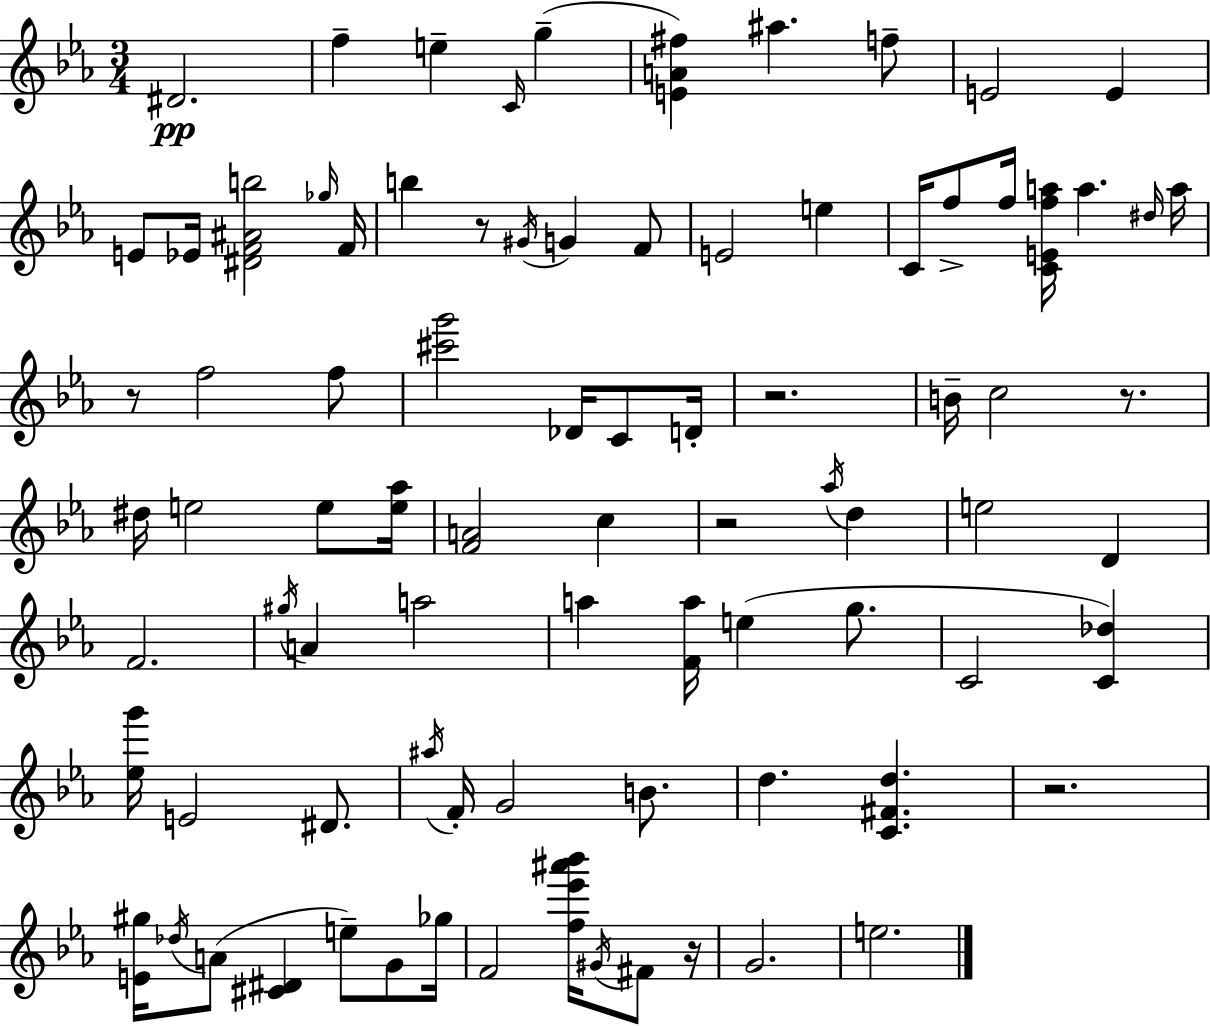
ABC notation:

X:1
T:
M:3/4
L:1/8
K:Eb
!pp!^D6 | !tenuto!f2 !tenuto!=e2 {C/2} (!tenuto!g2 | [=E=A^f]2) ^a3 !tenuto!=f | =E4 =E2 |
=E _E/2 [^DF^A=b]4 {_g/2} F/2 | =b2 z {/^G/2} =G2 F | =E4 =e2 | C/2 !accent!f f/2 [C=Ef=a]/2 =a3 {^d/2} =a/2 |
z f4 f | [^c'g']4 _D/2 =C .=D/2 | z6 | !tenuto!=B/2 c4 z3/2 |
^d/2 =e4 =e [=ea]/2 | [F=A]4 c2 | z4 {/a/2} d2 | =e4 D2 |
F6 | {/^g/2} =A2 =a4 | =a2 [F=a]/2 (=e2 g3/2 | C4 [C_d]2) |
[eg']/2 =E4 ^D3/2 | {/^a/2} .F/2 G4 =B3/2 | d3 [C^Fd]3 | z6 |
[=E^g]/2 {/_d/2} (=A [^C^D]2 !tenuto!=e) =G _g/2 | F4 [fe'^a'b']/2 {/^G/2} ^F z/2 | G6 | =e6 |]